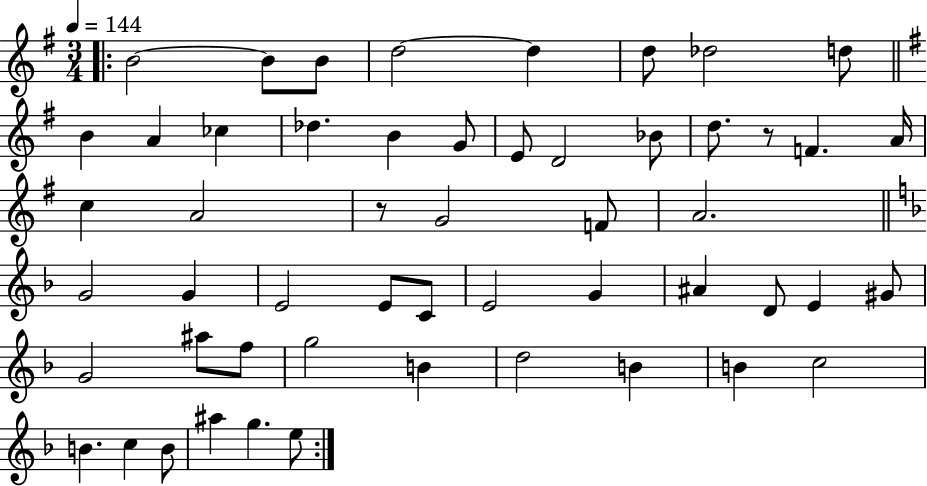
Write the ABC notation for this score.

X:1
T:
M:3/4
L:1/8
Q:1/4=144
K:G
|: B4- B B | d4- d2 | d _d4 =d ||
K:G
B2 A2 _c2 | _d3 B2 G | E D4 _B | d3/2 z =F3 A/2 |
c2 A4 | z G4 =F | A6 ||
K:F
G4 G2 | E4 E C | E4 G2 | ^A2 D E2 ^G |
G4 ^a f | g4 =B2 | d4 =B2 | =B2 c4 |
=B3 c2 =B | ^a2 g3 e :|